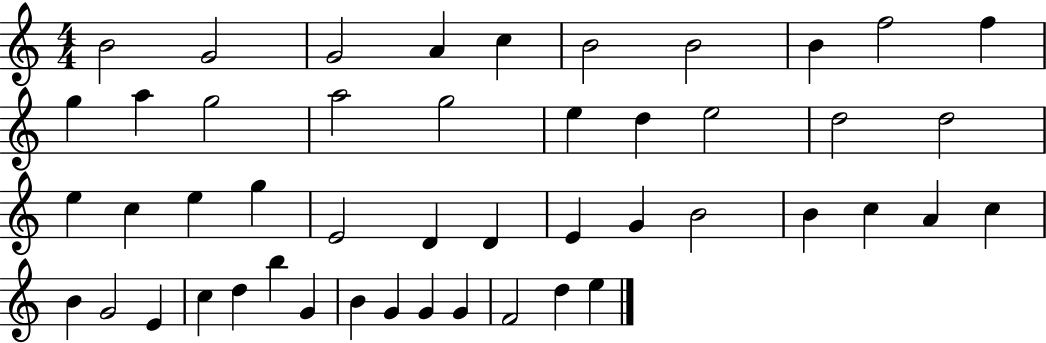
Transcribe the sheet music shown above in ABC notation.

X:1
T:
M:4/4
L:1/8
K:C
B4 G4 | G4 A2 c2 | B4 B4 | B2 f4 f2 |
g2 a2 g4 | a4 g4 | e2 d2 e4 | d4 d4 |
e2 c2 e2 g2 | E4 D2 D2 | E2 G2 B4 | B2 c2 A2 c2 |
B2 G4 E2 | c2 d2 b2 G2 | B2 G2 G2 G2 | F4 d2 e2 |]